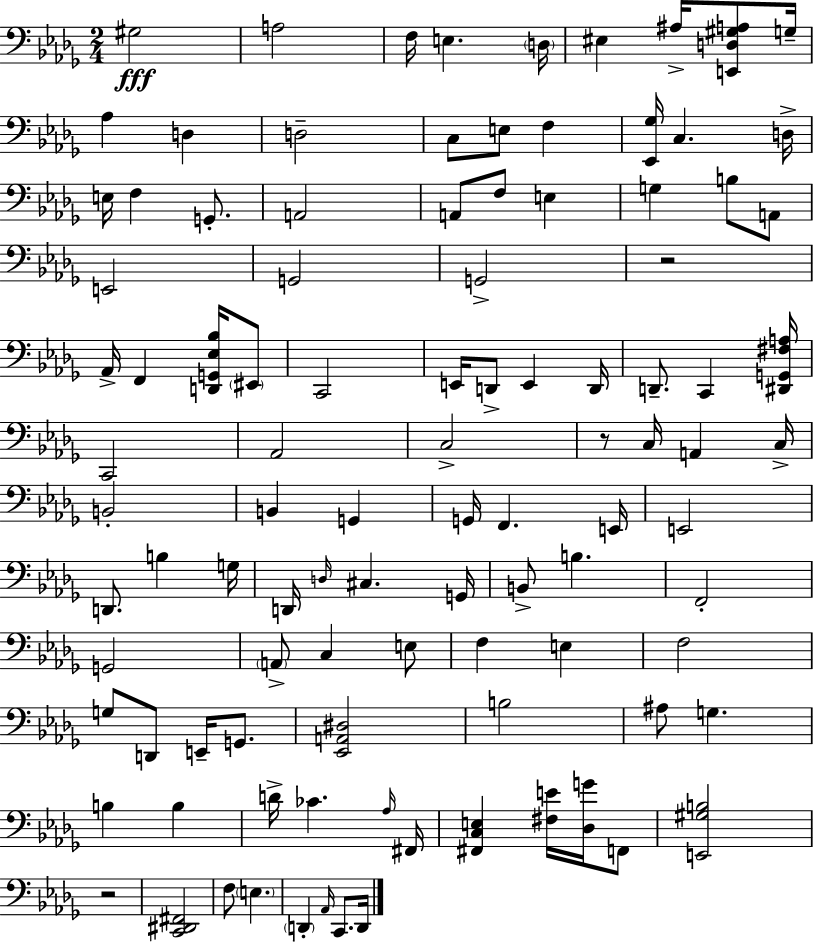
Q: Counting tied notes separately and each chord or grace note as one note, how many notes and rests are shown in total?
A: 102